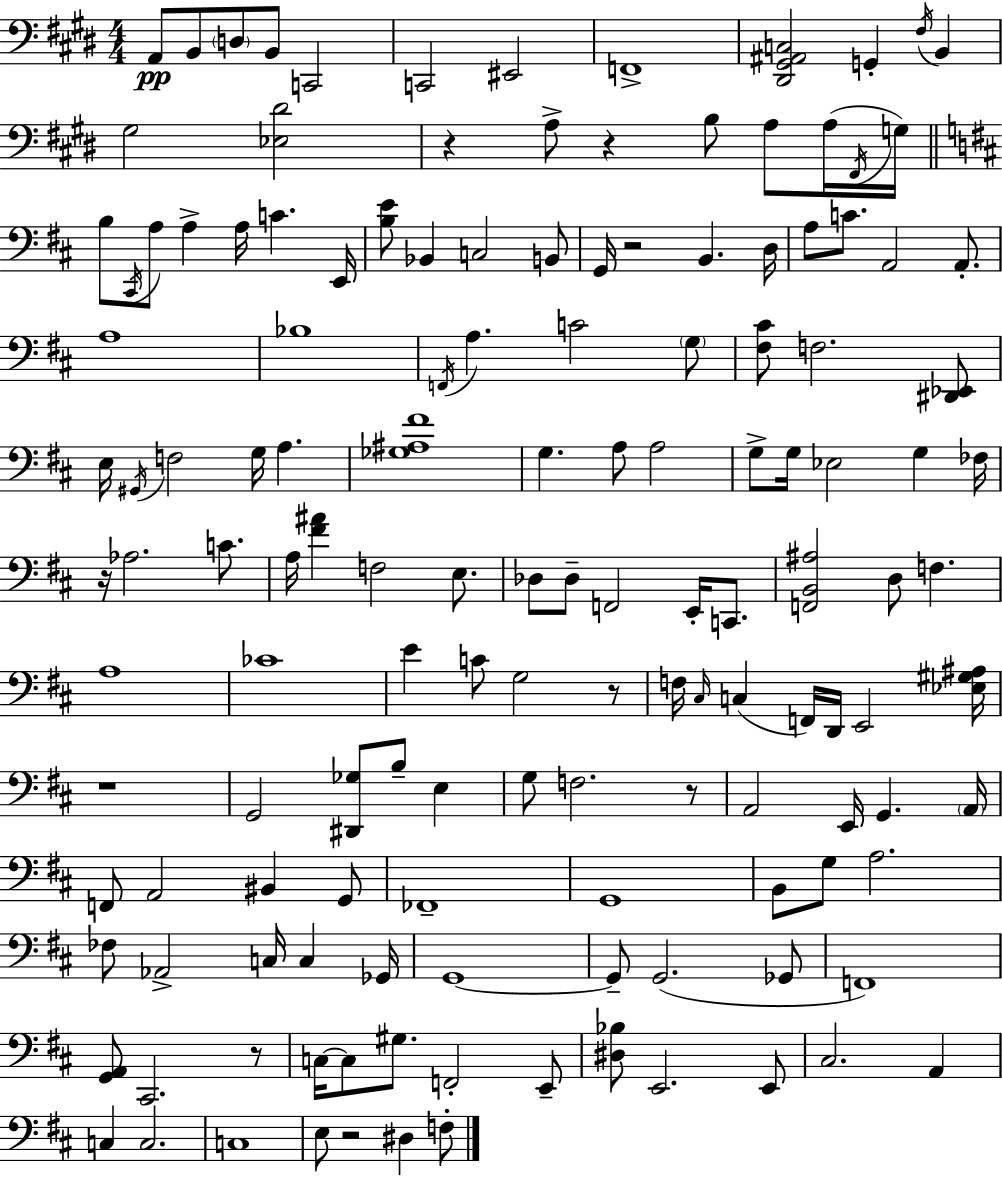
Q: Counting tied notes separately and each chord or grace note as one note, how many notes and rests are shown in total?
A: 143